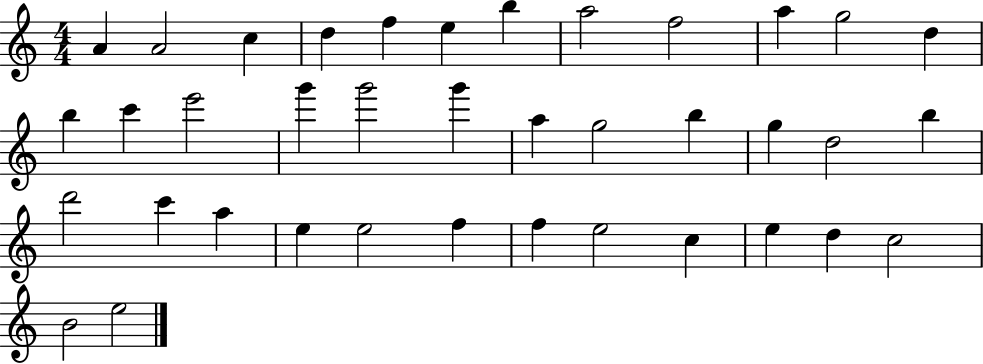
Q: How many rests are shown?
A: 0